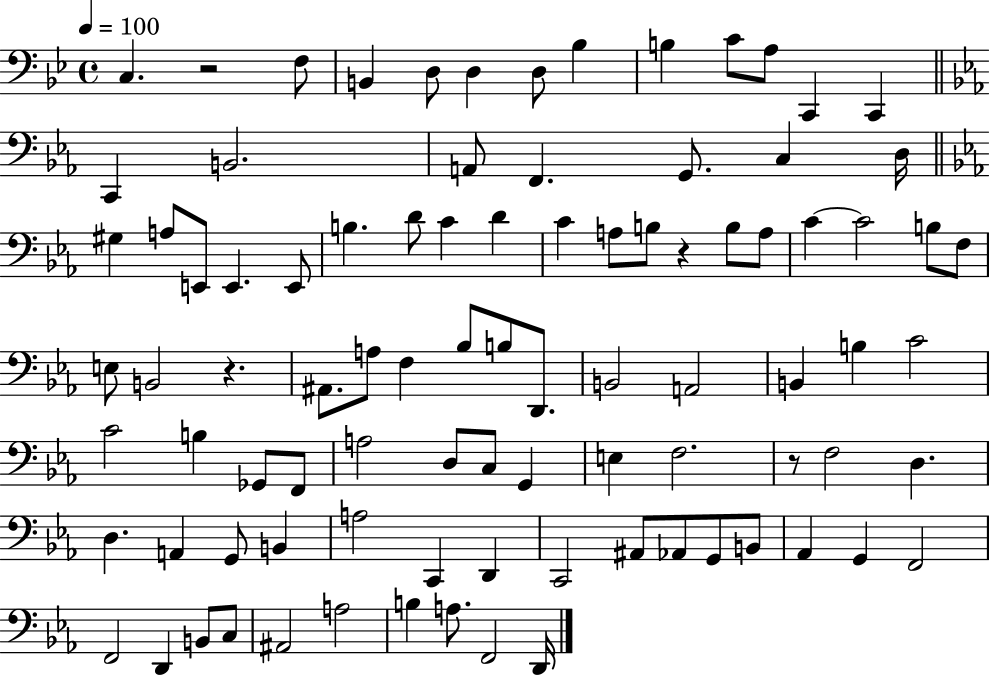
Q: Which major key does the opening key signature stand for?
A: Bb major